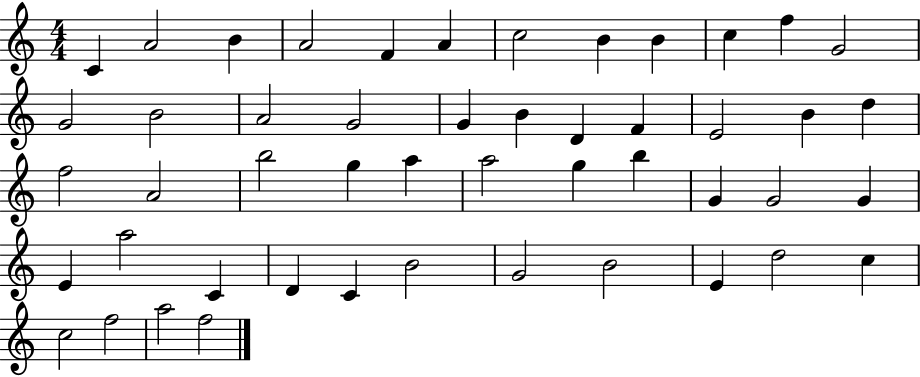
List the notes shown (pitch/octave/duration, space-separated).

C4/q A4/h B4/q A4/h F4/q A4/q C5/h B4/q B4/q C5/q F5/q G4/h G4/h B4/h A4/h G4/h G4/q B4/q D4/q F4/q E4/h B4/q D5/q F5/h A4/h B5/h G5/q A5/q A5/h G5/q B5/q G4/q G4/h G4/q E4/q A5/h C4/q D4/q C4/q B4/h G4/h B4/h E4/q D5/h C5/q C5/h F5/h A5/h F5/h